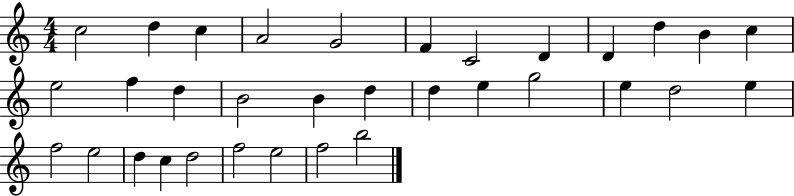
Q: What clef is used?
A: treble